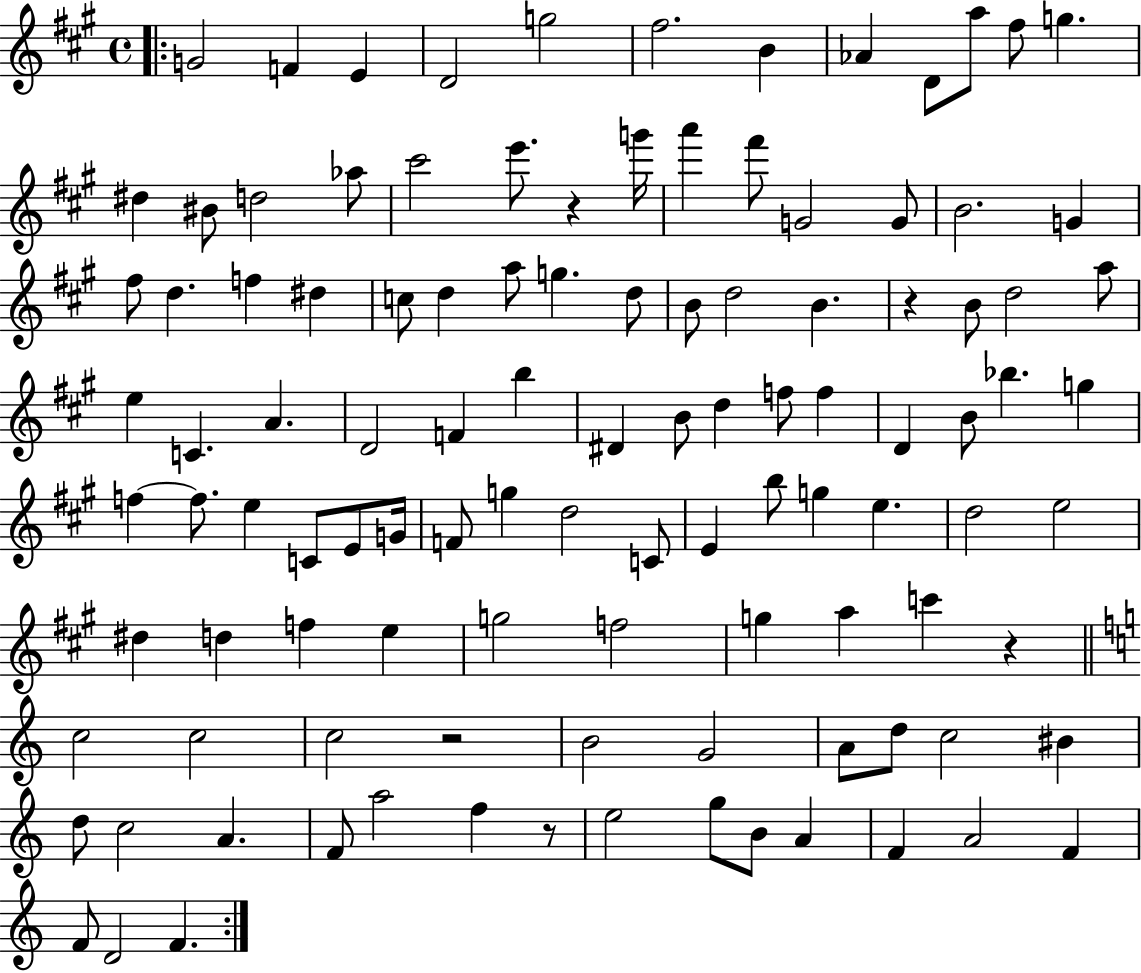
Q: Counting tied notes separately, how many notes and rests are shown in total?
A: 110